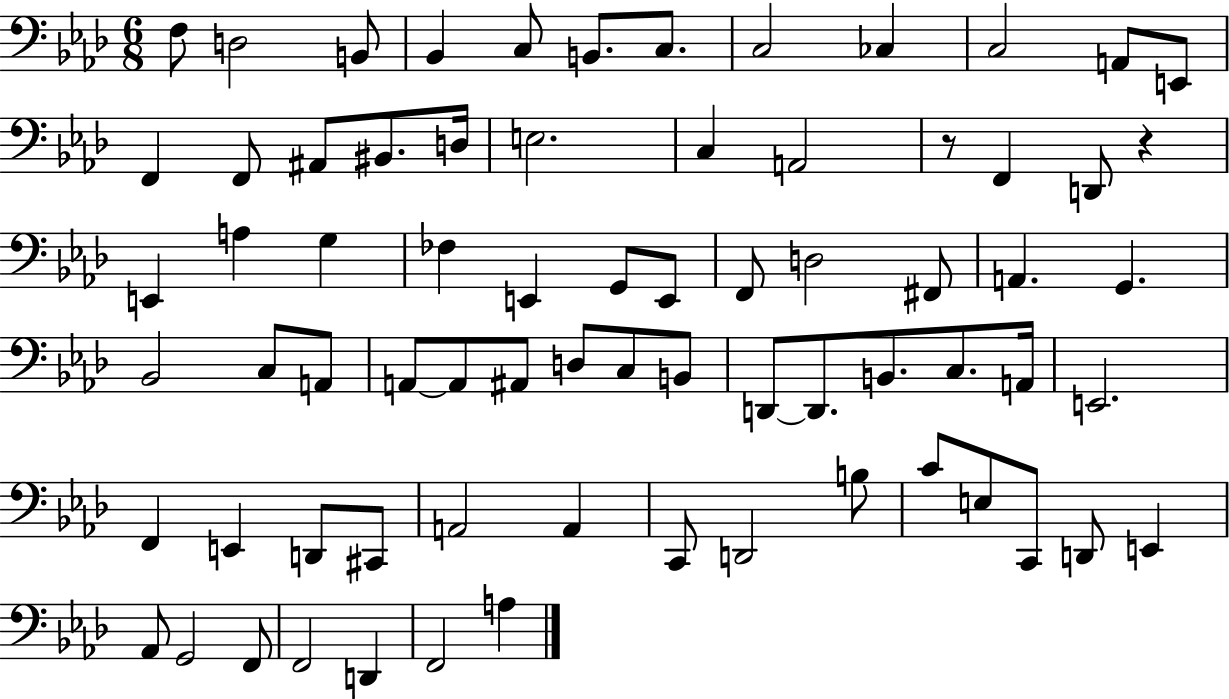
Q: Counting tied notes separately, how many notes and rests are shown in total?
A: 72